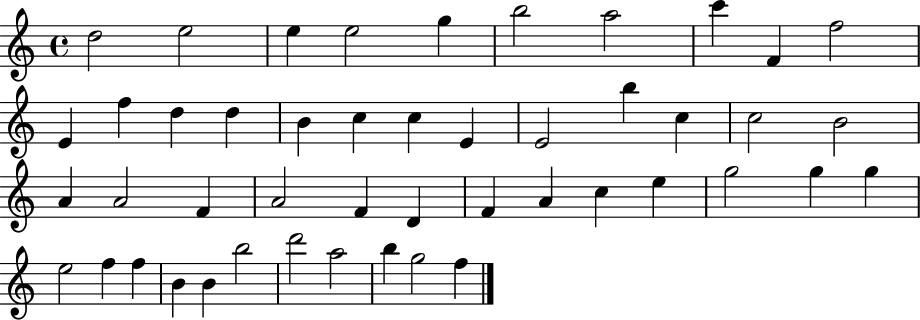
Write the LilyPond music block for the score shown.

{
  \clef treble
  \time 4/4
  \defaultTimeSignature
  \key c \major
  d''2 e''2 | e''4 e''2 g''4 | b''2 a''2 | c'''4 f'4 f''2 | \break e'4 f''4 d''4 d''4 | b'4 c''4 c''4 e'4 | e'2 b''4 c''4 | c''2 b'2 | \break a'4 a'2 f'4 | a'2 f'4 d'4 | f'4 a'4 c''4 e''4 | g''2 g''4 g''4 | \break e''2 f''4 f''4 | b'4 b'4 b''2 | d'''2 a''2 | b''4 g''2 f''4 | \break \bar "|."
}